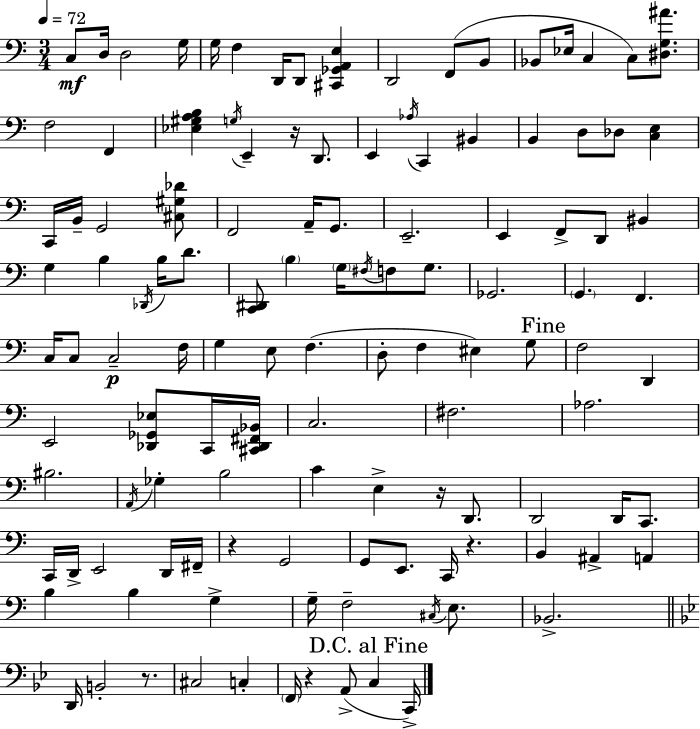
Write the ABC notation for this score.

X:1
T:
M:3/4
L:1/8
Q:1/4=72
K:C clef=bass
!mf!C, D,/2 D,4 G,/2 | G,/2 F,2 D,,/2 D,, [^C,,_G,,A,,E,]2 | D,,4 (F,, B,, | _B,, _E,/2 C,2 C,) [^D,G,^A]3/2 |
F,4 F,,2 | [_E,^G,A,B,]2 {/=G,/2} !tenuto!=E,,2 z/2 D,,3/2 | E,,2 {/_A,/2} C,,2 ^B,,2 | B,,2 D, _D, [C,E,]2 |
C,,/2 !tenuto!B,,/2 G,,4 [^C,^G,_D] | F,,4 !tenuto!A,,/2 G,,3/2 | !tenuto!E,,6 | E,,2 !accent!F,, D,, ^B,,2 |
G,2 B,2 {/_D,,/2} B,/2 =D3/2 | [C,,^D,,] B,2 G,/2 {/^F,/2} =F, G,3/2 | _G,,6 | G,,3 F,,3 |
C,/2 C, !p!!tenuto!C,4 F,/2 | G,2 E, (F,3 | .D, F,2 ^E,2) G, "^Fine"| F,4 D,,2 |
E,,4 [_D,,_G,,_E,] C,,/2 [^C,,_D,,^F,,_B,,]/2 | C,6 | ^F,6 | _A,6 |
^B,6 | {/A,,/2} ._G,2 B,4 | C2 !accent!E,2 z/2 D,,3/2 | D,,4 D,,/2 C,,3/2 |
C,,/2 !accent!D,,/2 E,,4 D,,/2 !tenuto!^F,,/2 | z2 G,,4 | G,, E,,3/2 C,,/2 z3 | B,,2 !accent!^A,,2 =A,,2 |
B,2 B,2 !accent!G,2 | !tenuto!G,/2 !tenuto!F,4 {/^C,/2} E,3/2 | !accent!_B,,6 ||
K:Bb clef=bass
D,,/2 .=B,,4 z3/2 | ^C,4 .=C,2 | F,,/2 z2 (!accent!A,, C,2 !accent!C,,/2) "^D.C. al Fine"|]